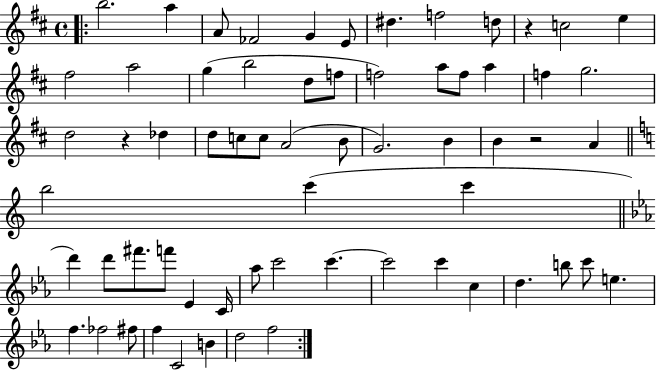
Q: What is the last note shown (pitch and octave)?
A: F5